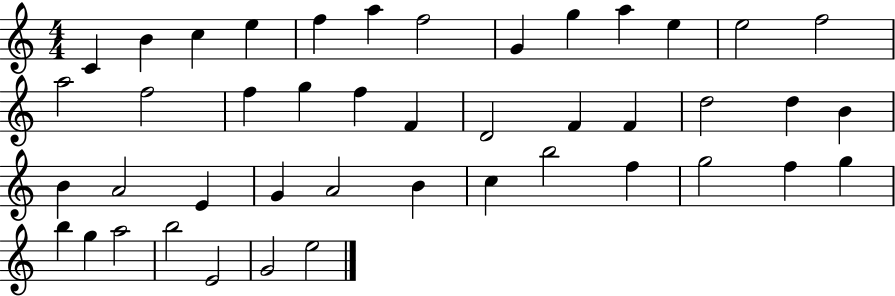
{
  \clef treble
  \numericTimeSignature
  \time 4/4
  \key c \major
  c'4 b'4 c''4 e''4 | f''4 a''4 f''2 | g'4 g''4 a''4 e''4 | e''2 f''2 | \break a''2 f''2 | f''4 g''4 f''4 f'4 | d'2 f'4 f'4 | d''2 d''4 b'4 | \break b'4 a'2 e'4 | g'4 a'2 b'4 | c''4 b''2 f''4 | g''2 f''4 g''4 | \break b''4 g''4 a''2 | b''2 e'2 | g'2 e''2 | \bar "|."
}